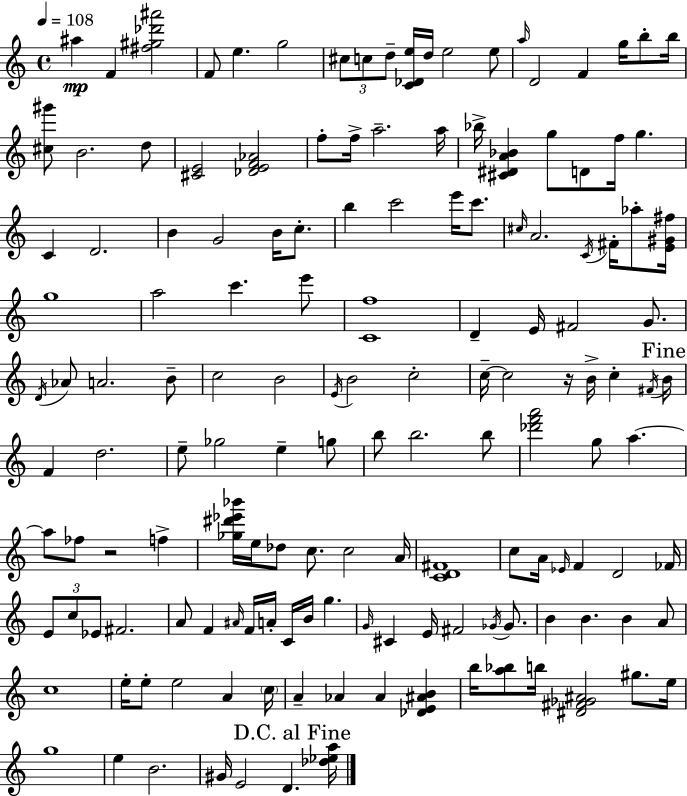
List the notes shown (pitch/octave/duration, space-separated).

A#5/q F4/q [F#5,G#5,Db6,A#6]/h F4/e E5/q. G5/h 3(C#5/e C5/e D5/e) [C4,Db4,E5]/s D5/s E5/h E5/e {A5/s} D4/h F4/q G5/s B5/e B5/s [C#5,G#6]/e B4/h. D5/e [C#4,E4]/h [Db4,E4,F4,Ab4]/h F5/e F5/s A5/h. A5/s Bb5/s [C#4,D#4,A4,Bb4]/q G5/e D4/e F5/s G5/q. C4/q D4/h. B4/q G4/h B4/s C5/e. B5/q C6/h E6/s C6/e. {C#5/s} A4/h. {C4/s} F#4/s Ab5/e [E4,G#4,F#5]/s G5/w A5/h C6/q. E6/e [C4,F5]/w D4/q E4/s F#4/h G4/e. {D4/s} Ab4/e A4/h. B4/e C5/h B4/h {E4/s} B4/h C5/h C5/s C5/h R/s B4/s C5/q {F#4/s} B4/s F4/q D5/h. E5/e Gb5/h E5/q G5/e B5/e B5/h. B5/e [Db6,F6,A6]/h G5/e A5/q. A5/e Fb5/e R/h F5/q [Gb5,D#6,Eb6,Bb6]/s E5/s Db5/e C5/e. C5/h A4/s [C4,D4,F#4]/w C5/e A4/s {Eb4/s} F4/q D4/h Fb4/s 3(E4/e C5/e Eb4/e) F#4/h. A4/e F4/q {A#4/s} F4/s A4/s C4/s B4/s G5/q. {G4/s} C#4/q E4/s F#4/h {Gb4/s} Gb4/e. B4/q B4/q. B4/q A4/e C5/w E5/s E5/e E5/h A4/q C5/s A4/q Ab4/q Ab4/q [Db4,E4,A#4,B4]/q B5/s [A5,Bb5]/e B5/s [D#4,F#4,Gb4,A#4]/h G#5/e. E5/s G5/w E5/q B4/h. G#4/s E4/h D4/q. [Db5,Eb5,A5]/s